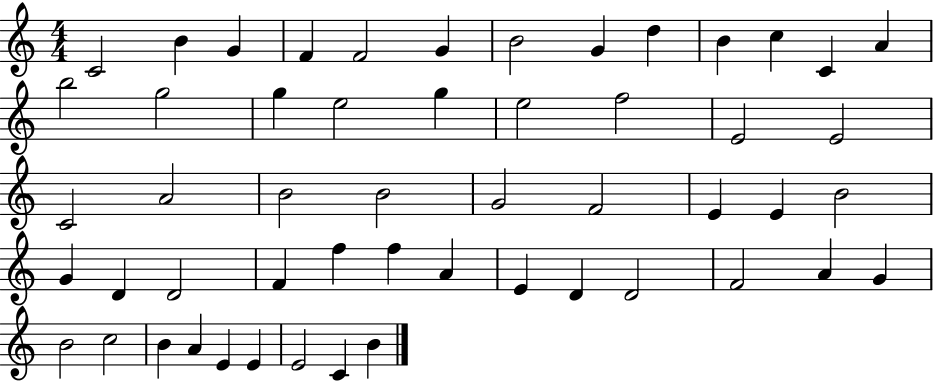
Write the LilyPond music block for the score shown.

{
  \clef treble
  \numericTimeSignature
  \time 4/4
  \key c \major
  c'2 b'4 g'4 | f'4 f'2 g'4 | b'2 g'4 d''4 | b'4 c''4 c'4 a'4 | \break b''2 g''2 | g''4 e''2 g''4 | e''2 f''2 | e'2 e'2 | \break c'2 a'2 | b'2 b'2 | g'2 f'2 | e'4 e'4 b'2 | \break g'4 d'4 d'2 | f'4 f''4 f''4 a'4 | e'4 d'4 d'2 | f'2 a'4 g'4 | \break b'2 c''2 | b'4 a'4 e'4 e'4 | e'2 c'4 b'4 | \bar "|."
}